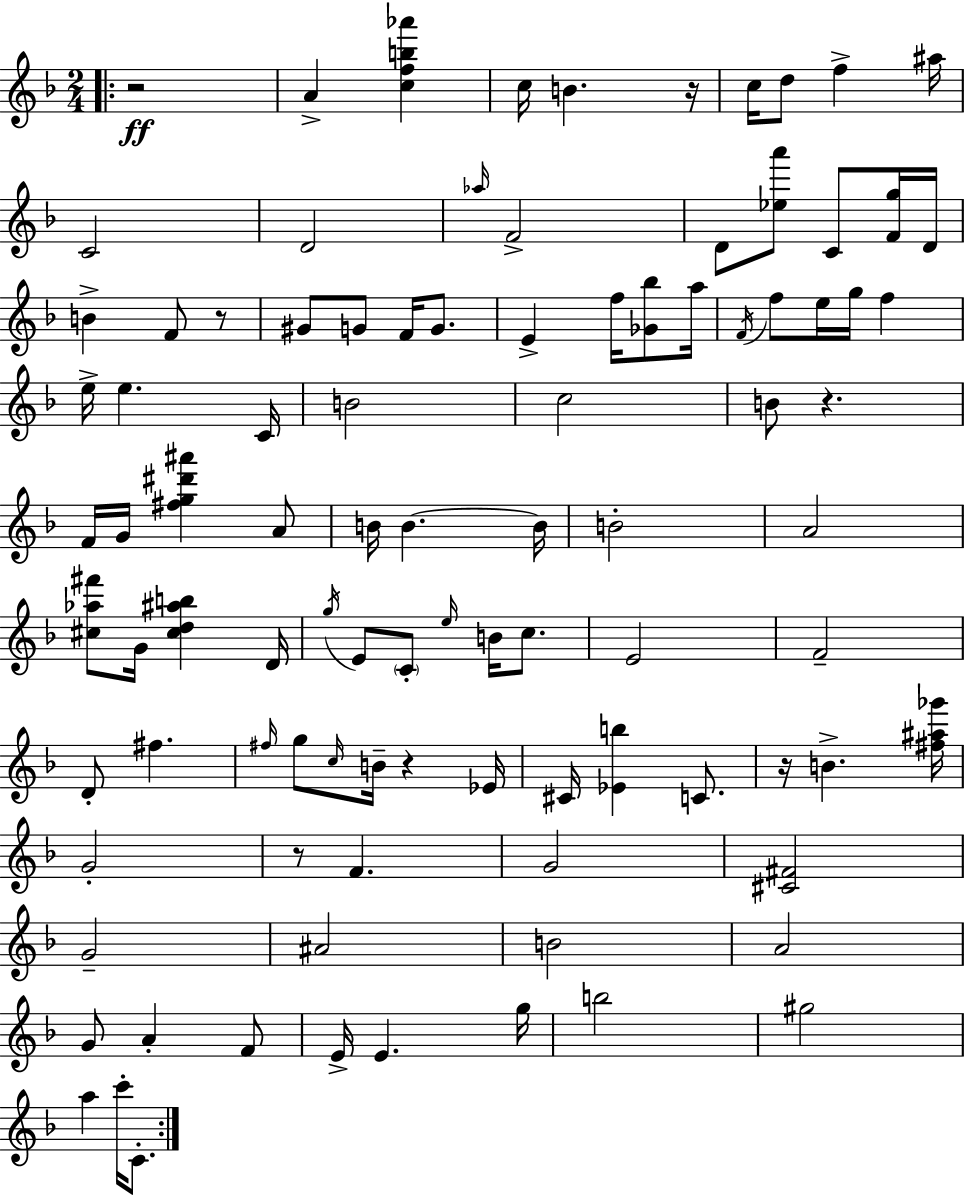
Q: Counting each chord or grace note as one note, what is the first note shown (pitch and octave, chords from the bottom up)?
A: A4